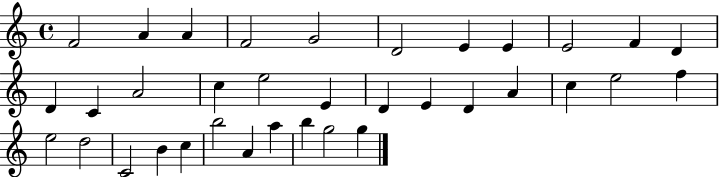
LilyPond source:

{
  \clef treble
  \time 4/4
  \defaultTimeSignature
  \key c \major
  f'2 a'4 a'4 | f'2 g'2 | d'2 e'4 e'4 | e'2 f'4 d'4 | \break d'4 c'4 a'2 | c''4 e''2 e'4 | d'4 e'4 d'4 a'4 | c''4 e''2 f''4 | \break e''2 d''2 | c'2 b'4 c''4 | b''2 a'4 a''4 | b''4 g''2 g''4 | \break \bar "|."
}